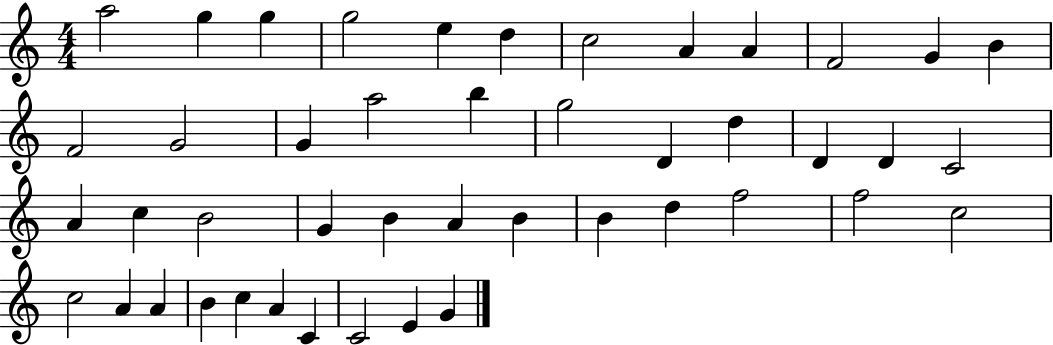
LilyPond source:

{
  \clef treble
  \numericTimeSignature
  \time 4/4
  \key c \major
  a''2 g''4 g''4 | g''2 e''4 d''4 | c''2 a'4 a'4 | f'2 g'4 b'4 | \break f'2 g'2 | g'4 a''2 b''4 | g''2 d'4 d''4 | d'4 d'4 c'2 | \break a'4 c''4 b'2 | g'4 b'4 a'4 b'4 | b'4 d''4 f''2 | f''2 c''2 | \break c''2 a'4 a'4 | b'4 c''4 a'4 c'4 | c'2 e'4 g'4 | \bar "|."
}